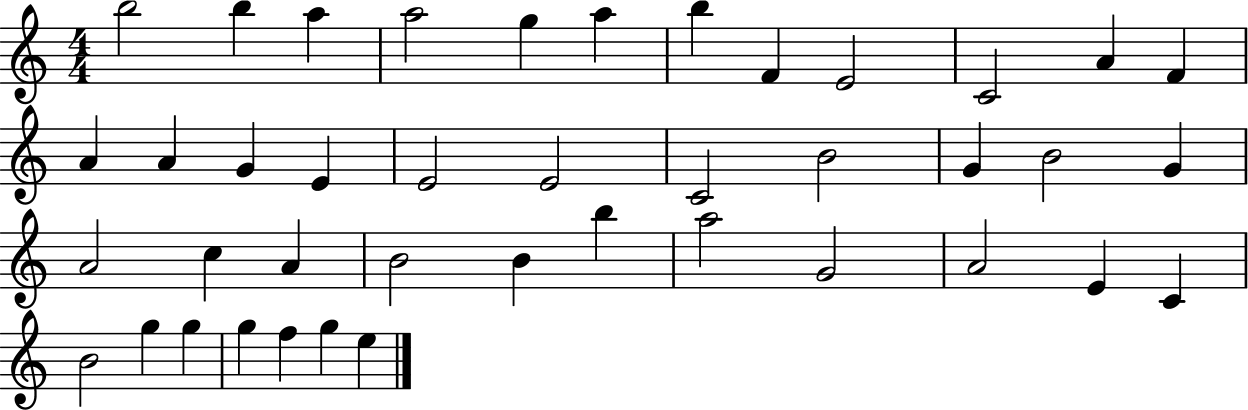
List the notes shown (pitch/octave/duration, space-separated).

B5/h B5/q A5/q A5/h G5/q A5/q B5/q F4/q E4/h C4/h A4/q F4/q A4/q A4/q G4/q E4/q E4/h E4/h C4/h B4/h G4/q B4/h G4/q A4/h C5/q A4/q B4/h B4/q B5/q A5/h G4/h A4/h E4/q C4/q B4/h G5/q G5/q G5/q F5/q G5/q E5/q